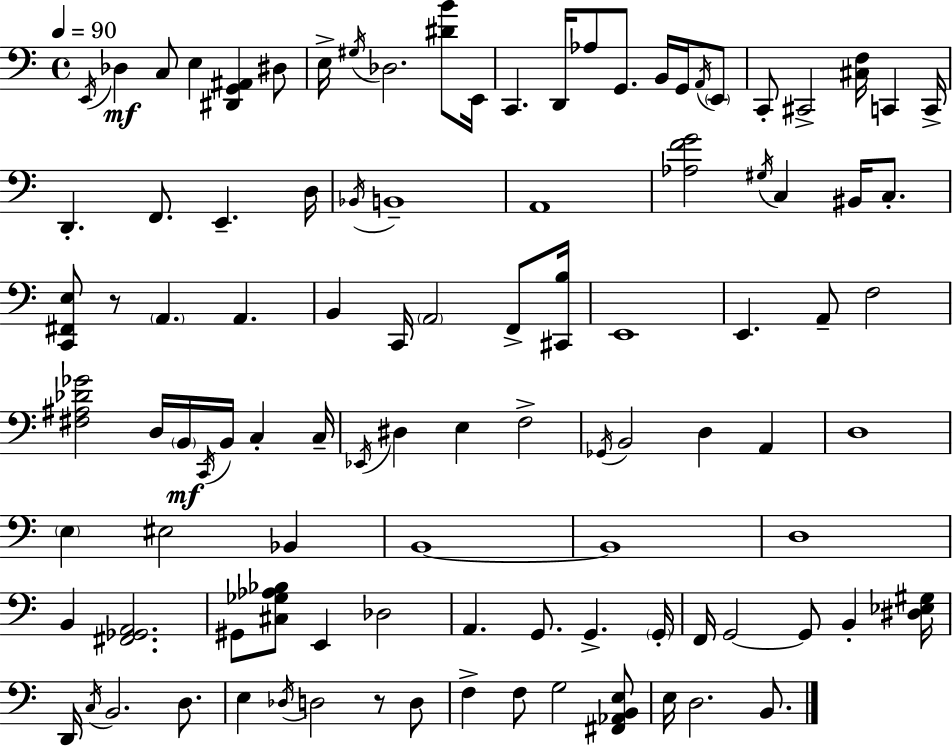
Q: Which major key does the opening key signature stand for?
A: C major